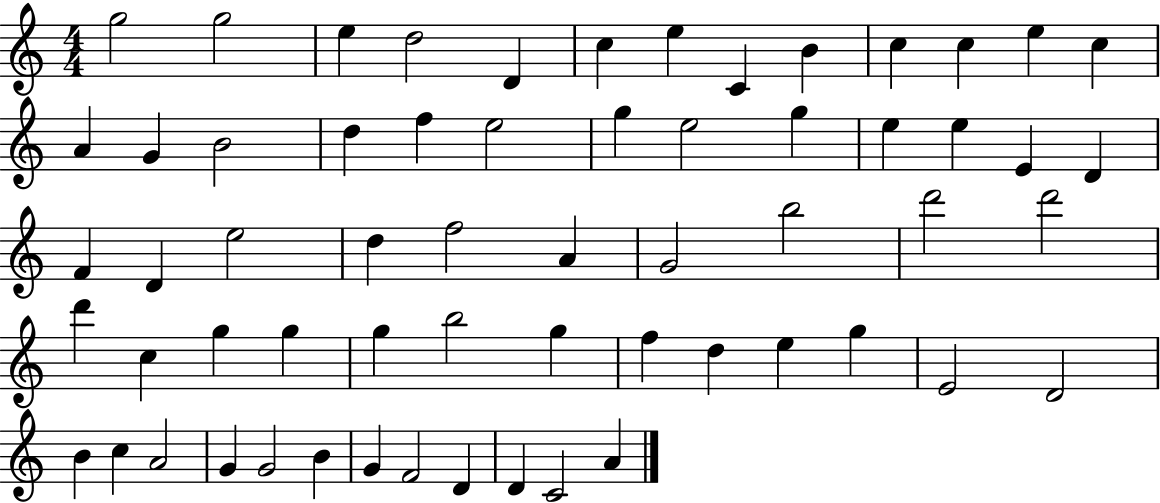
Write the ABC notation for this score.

X:1
T:
M:4/4
L:1/8
K:C
g4 g4 | e2 d4 D2 | c2 e2 C2 B2 | c2 c2 e2 c2 |
A2 G2 B4 | d2 f2 e4 | g2 e4 g2 | e2 e2 E2 D2 |
F2 D2 e4 | d2 f4 A2 | G4 b4 | d'4 d'4 |
d'2 c2 g2 g2 | g2 b4 g2 | f2 d2 e2 g2 | E4 D4 |
B2 c2 A4 | G2 G4 B2 | G2 F4 D2 | D2 C4 A2 |]